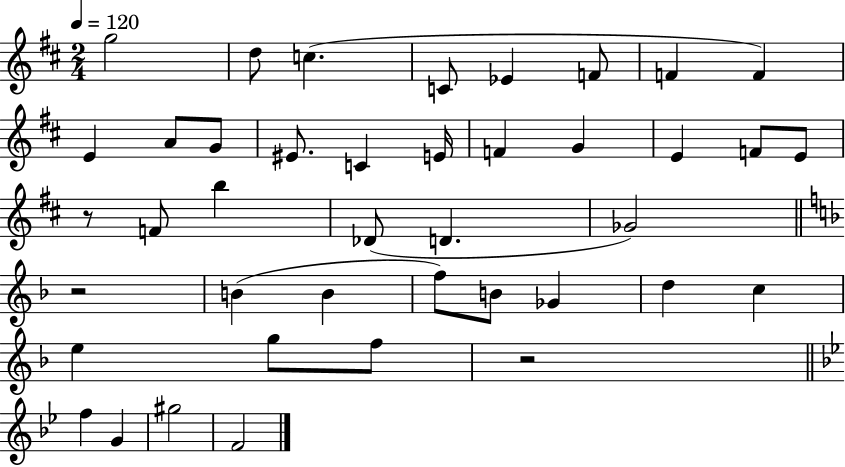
{
  \clef treble
  \numericTimeSignature
  \time 2/4
  \key d \major
  \tempo 4 = 120
  g''2 | d''8 c''4.( | c'8 ees'4 f'8 | f'4 f'4) | \break e'4 a'8 g'8 | eis'8. c'4 e'16 | f'4 g'4 | e'4 f'8 e'8 | \break r8 f'8 b''4 | des'8( d'4. | ges'2) | \bar "||" \break \key d \minor r2 | b'4( b'4 | f''8) b'8 ges'4 | d''4 c''4 | \break e''4 g''8 f''8 | r2 | \bar "||" \break \key g \minor f''4 g'4 | gis''2 | f'2 | \bar "|."
}